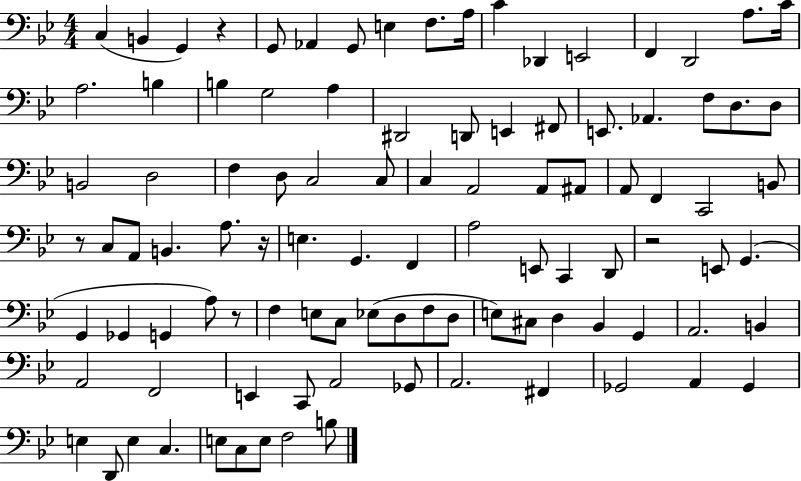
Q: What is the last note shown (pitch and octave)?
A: B3